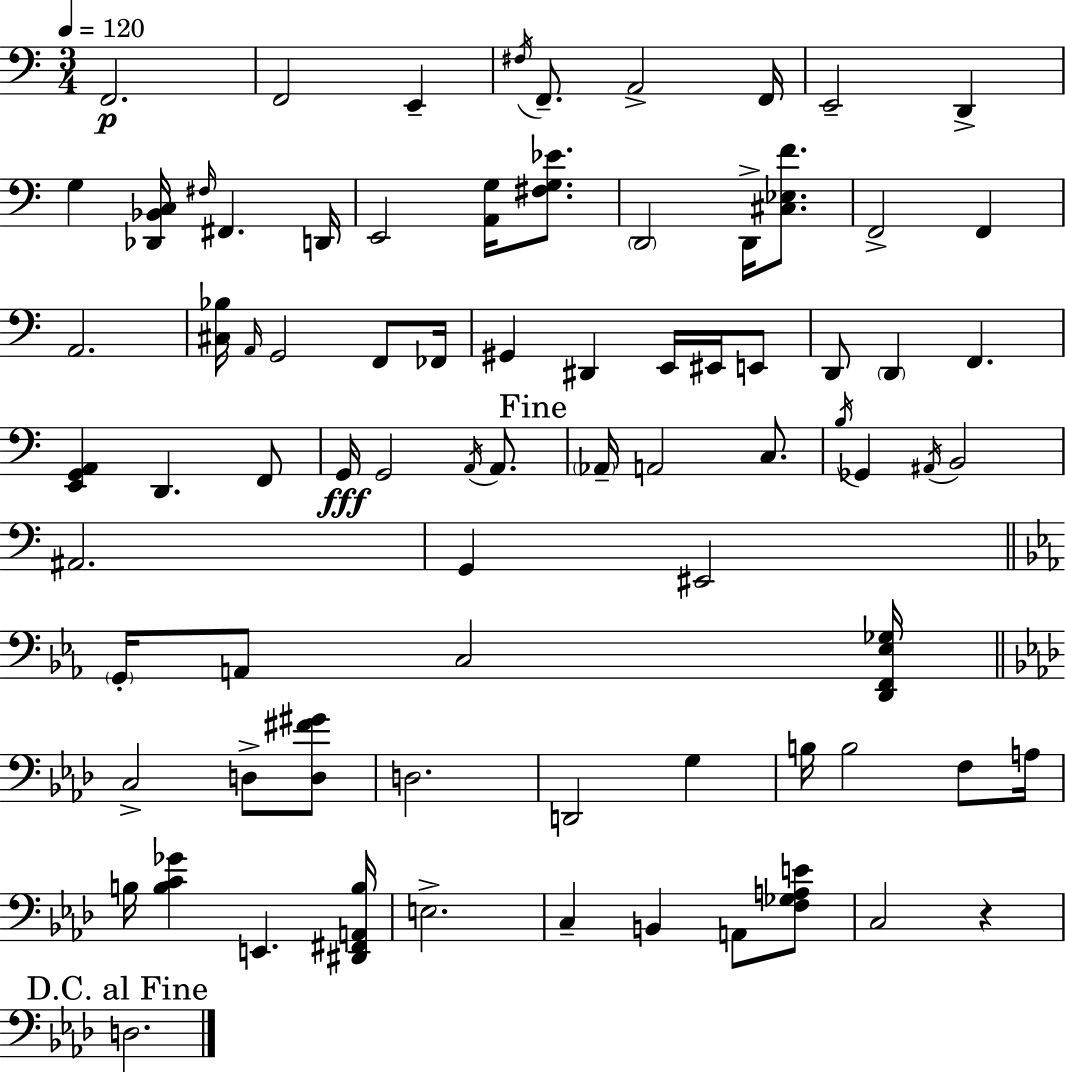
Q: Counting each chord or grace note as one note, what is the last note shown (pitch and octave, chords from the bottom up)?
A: D3